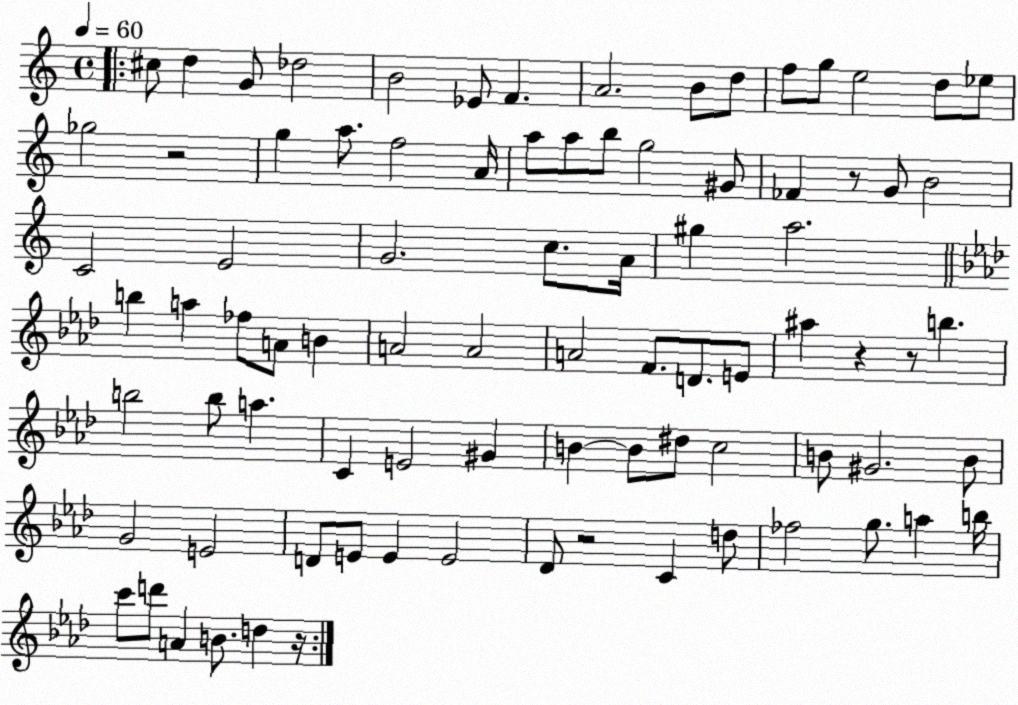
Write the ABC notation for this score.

X:1
T:
M:C
L:1/8
Q:1/4=60
K:C
|: ^c d2 G _d4 | B4 _E F3 | A6 B d | f g e4 d _e |
_g4 z4 | g2 a3/2 f4 A/2 | a a b g4 ^G | _F2 z G B4 |
C4 E4 | G6 c3/2 A/2 | ^g2 a6 ||
K:Fm
=b2 =a2 _f =A =B2 | =A4 =A4 | =A4 F3/2 =D3/2 =E | ^a2 z2 z =b3 |
=b4 =b =a3 | C2 =E4 ^G2 | =B2- =B ^d c4 | =B ^G6 =B |
G4 =E4 | =D =E =E2 =E4 | D z4 C2 =d | _f4 g3/2 =a2 =b/2 |
c' =d' =A2 =B3/2 =d2 z/2 :|